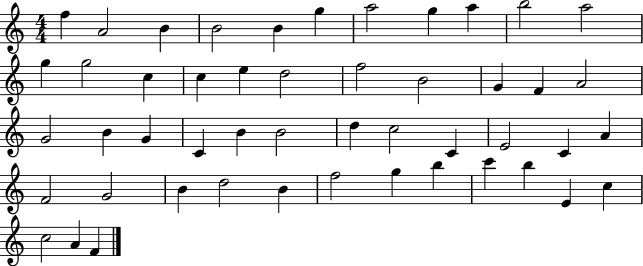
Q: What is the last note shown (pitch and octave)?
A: F4